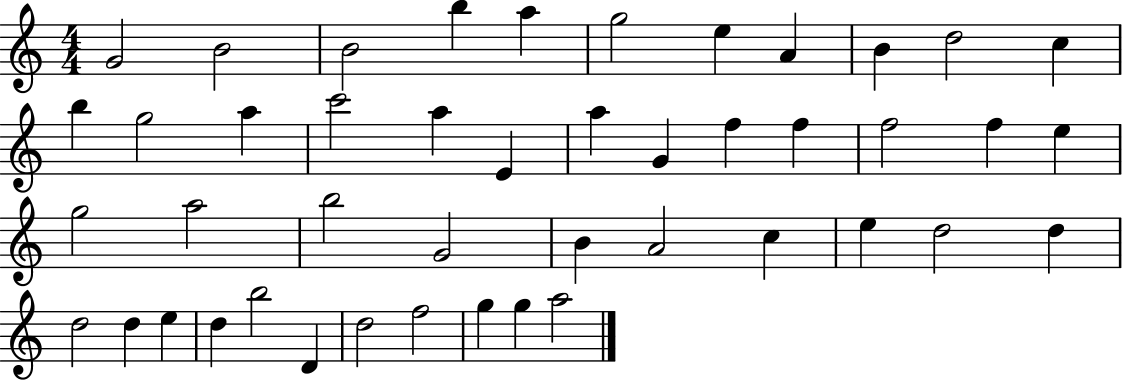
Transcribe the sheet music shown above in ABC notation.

X:1
T:
M:4/4
L:1/8
K:C
G4 B4 | B4 b2 a2 | g4 e2 A2 | B2 d4 c2 |
b2 g4 a2 | c'4 a2 E2 | a2 G2 f2 f2 | f4 f2 e2 |
g4 a4 | b4 G4 | B2 A4 c2 | e2 d4 d2 |
d4 d2 e2 | d2 b4 D2 | d4 f4 | g2 g2 a4 |]